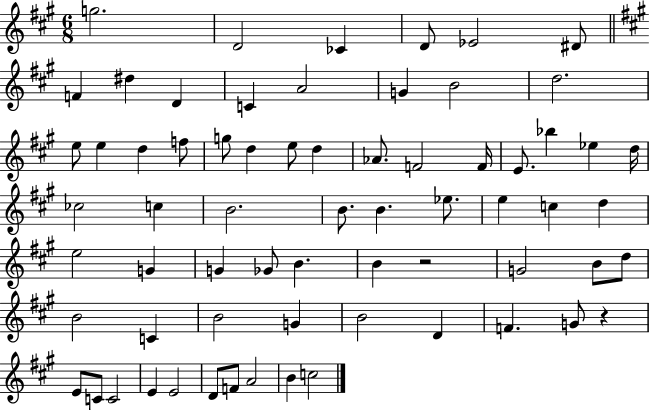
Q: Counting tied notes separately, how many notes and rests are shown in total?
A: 67